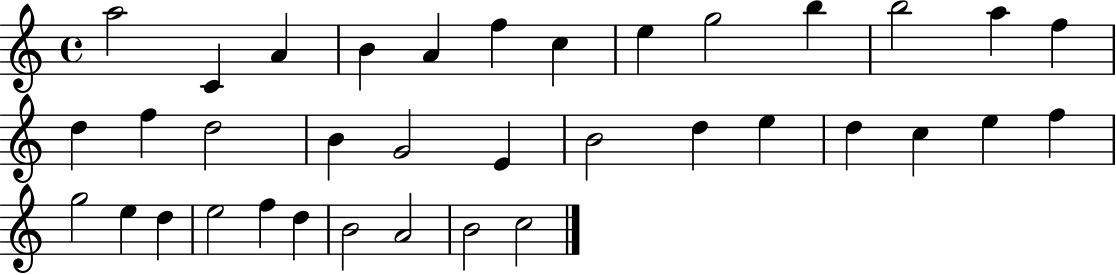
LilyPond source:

{
  \clef treble
  \time 4/4
  \defaultTimeSignature
  \key c \major
  a''2 c'4 a'4 | b'4 a'4 f''4 c''4 | e''4 g''2 b''4 | b''2 a''4 f''4 | \break d''4 f''4 d''2 | b'4 g'2 e'4 | b'2 d''4 e''4 | d''4 c''4 e''4 f''4 | \break g''2 e''4 d''4 | e''2 f''4 d''4 | b'2 a'2 | b'2 c''2 | \break \bar "|."
}